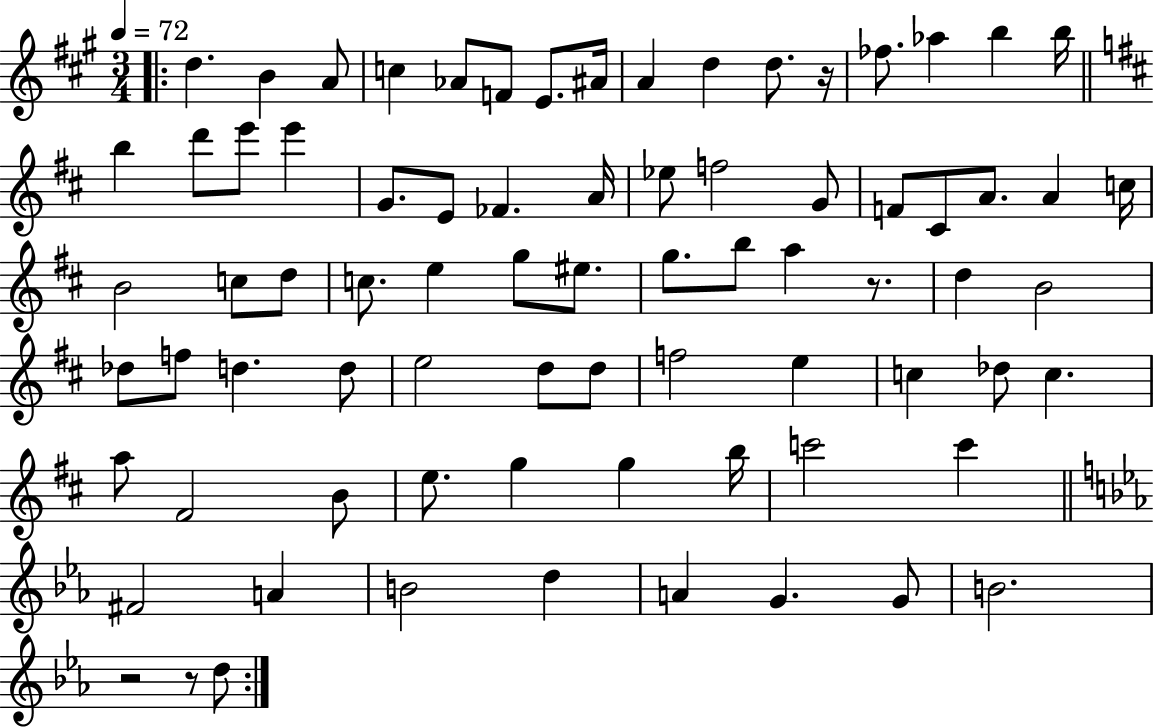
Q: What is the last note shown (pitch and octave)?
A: D5